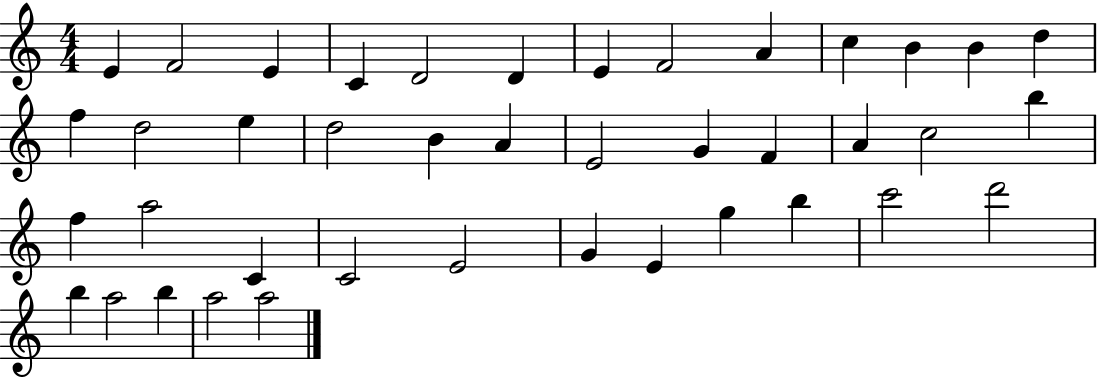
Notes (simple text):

E4/q F4/h E4/q C4/q D4/h D4/q E4/q F4/h A4/q C5/q B4/q B4/q D5/q F5/q D5/h E5/q D5/h B4/q A4/q E4/h G4/q F4/q A4/q C5/h B5/q F5/q A5/h C4/q C4/h E4/h G4/q E4/q G5/q B5/q C6/h D6/h B5/q A5/h B5/q A5/h A5/h